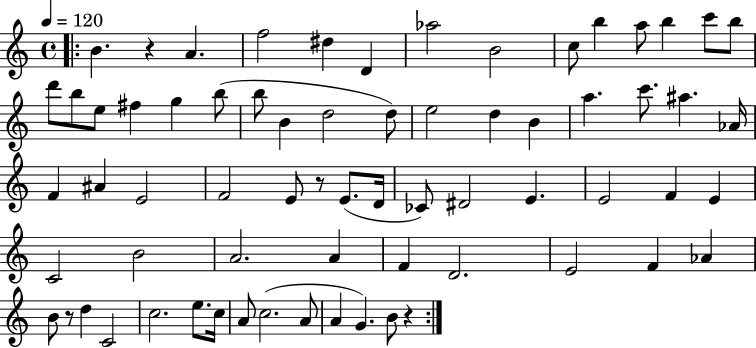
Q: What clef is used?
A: treble